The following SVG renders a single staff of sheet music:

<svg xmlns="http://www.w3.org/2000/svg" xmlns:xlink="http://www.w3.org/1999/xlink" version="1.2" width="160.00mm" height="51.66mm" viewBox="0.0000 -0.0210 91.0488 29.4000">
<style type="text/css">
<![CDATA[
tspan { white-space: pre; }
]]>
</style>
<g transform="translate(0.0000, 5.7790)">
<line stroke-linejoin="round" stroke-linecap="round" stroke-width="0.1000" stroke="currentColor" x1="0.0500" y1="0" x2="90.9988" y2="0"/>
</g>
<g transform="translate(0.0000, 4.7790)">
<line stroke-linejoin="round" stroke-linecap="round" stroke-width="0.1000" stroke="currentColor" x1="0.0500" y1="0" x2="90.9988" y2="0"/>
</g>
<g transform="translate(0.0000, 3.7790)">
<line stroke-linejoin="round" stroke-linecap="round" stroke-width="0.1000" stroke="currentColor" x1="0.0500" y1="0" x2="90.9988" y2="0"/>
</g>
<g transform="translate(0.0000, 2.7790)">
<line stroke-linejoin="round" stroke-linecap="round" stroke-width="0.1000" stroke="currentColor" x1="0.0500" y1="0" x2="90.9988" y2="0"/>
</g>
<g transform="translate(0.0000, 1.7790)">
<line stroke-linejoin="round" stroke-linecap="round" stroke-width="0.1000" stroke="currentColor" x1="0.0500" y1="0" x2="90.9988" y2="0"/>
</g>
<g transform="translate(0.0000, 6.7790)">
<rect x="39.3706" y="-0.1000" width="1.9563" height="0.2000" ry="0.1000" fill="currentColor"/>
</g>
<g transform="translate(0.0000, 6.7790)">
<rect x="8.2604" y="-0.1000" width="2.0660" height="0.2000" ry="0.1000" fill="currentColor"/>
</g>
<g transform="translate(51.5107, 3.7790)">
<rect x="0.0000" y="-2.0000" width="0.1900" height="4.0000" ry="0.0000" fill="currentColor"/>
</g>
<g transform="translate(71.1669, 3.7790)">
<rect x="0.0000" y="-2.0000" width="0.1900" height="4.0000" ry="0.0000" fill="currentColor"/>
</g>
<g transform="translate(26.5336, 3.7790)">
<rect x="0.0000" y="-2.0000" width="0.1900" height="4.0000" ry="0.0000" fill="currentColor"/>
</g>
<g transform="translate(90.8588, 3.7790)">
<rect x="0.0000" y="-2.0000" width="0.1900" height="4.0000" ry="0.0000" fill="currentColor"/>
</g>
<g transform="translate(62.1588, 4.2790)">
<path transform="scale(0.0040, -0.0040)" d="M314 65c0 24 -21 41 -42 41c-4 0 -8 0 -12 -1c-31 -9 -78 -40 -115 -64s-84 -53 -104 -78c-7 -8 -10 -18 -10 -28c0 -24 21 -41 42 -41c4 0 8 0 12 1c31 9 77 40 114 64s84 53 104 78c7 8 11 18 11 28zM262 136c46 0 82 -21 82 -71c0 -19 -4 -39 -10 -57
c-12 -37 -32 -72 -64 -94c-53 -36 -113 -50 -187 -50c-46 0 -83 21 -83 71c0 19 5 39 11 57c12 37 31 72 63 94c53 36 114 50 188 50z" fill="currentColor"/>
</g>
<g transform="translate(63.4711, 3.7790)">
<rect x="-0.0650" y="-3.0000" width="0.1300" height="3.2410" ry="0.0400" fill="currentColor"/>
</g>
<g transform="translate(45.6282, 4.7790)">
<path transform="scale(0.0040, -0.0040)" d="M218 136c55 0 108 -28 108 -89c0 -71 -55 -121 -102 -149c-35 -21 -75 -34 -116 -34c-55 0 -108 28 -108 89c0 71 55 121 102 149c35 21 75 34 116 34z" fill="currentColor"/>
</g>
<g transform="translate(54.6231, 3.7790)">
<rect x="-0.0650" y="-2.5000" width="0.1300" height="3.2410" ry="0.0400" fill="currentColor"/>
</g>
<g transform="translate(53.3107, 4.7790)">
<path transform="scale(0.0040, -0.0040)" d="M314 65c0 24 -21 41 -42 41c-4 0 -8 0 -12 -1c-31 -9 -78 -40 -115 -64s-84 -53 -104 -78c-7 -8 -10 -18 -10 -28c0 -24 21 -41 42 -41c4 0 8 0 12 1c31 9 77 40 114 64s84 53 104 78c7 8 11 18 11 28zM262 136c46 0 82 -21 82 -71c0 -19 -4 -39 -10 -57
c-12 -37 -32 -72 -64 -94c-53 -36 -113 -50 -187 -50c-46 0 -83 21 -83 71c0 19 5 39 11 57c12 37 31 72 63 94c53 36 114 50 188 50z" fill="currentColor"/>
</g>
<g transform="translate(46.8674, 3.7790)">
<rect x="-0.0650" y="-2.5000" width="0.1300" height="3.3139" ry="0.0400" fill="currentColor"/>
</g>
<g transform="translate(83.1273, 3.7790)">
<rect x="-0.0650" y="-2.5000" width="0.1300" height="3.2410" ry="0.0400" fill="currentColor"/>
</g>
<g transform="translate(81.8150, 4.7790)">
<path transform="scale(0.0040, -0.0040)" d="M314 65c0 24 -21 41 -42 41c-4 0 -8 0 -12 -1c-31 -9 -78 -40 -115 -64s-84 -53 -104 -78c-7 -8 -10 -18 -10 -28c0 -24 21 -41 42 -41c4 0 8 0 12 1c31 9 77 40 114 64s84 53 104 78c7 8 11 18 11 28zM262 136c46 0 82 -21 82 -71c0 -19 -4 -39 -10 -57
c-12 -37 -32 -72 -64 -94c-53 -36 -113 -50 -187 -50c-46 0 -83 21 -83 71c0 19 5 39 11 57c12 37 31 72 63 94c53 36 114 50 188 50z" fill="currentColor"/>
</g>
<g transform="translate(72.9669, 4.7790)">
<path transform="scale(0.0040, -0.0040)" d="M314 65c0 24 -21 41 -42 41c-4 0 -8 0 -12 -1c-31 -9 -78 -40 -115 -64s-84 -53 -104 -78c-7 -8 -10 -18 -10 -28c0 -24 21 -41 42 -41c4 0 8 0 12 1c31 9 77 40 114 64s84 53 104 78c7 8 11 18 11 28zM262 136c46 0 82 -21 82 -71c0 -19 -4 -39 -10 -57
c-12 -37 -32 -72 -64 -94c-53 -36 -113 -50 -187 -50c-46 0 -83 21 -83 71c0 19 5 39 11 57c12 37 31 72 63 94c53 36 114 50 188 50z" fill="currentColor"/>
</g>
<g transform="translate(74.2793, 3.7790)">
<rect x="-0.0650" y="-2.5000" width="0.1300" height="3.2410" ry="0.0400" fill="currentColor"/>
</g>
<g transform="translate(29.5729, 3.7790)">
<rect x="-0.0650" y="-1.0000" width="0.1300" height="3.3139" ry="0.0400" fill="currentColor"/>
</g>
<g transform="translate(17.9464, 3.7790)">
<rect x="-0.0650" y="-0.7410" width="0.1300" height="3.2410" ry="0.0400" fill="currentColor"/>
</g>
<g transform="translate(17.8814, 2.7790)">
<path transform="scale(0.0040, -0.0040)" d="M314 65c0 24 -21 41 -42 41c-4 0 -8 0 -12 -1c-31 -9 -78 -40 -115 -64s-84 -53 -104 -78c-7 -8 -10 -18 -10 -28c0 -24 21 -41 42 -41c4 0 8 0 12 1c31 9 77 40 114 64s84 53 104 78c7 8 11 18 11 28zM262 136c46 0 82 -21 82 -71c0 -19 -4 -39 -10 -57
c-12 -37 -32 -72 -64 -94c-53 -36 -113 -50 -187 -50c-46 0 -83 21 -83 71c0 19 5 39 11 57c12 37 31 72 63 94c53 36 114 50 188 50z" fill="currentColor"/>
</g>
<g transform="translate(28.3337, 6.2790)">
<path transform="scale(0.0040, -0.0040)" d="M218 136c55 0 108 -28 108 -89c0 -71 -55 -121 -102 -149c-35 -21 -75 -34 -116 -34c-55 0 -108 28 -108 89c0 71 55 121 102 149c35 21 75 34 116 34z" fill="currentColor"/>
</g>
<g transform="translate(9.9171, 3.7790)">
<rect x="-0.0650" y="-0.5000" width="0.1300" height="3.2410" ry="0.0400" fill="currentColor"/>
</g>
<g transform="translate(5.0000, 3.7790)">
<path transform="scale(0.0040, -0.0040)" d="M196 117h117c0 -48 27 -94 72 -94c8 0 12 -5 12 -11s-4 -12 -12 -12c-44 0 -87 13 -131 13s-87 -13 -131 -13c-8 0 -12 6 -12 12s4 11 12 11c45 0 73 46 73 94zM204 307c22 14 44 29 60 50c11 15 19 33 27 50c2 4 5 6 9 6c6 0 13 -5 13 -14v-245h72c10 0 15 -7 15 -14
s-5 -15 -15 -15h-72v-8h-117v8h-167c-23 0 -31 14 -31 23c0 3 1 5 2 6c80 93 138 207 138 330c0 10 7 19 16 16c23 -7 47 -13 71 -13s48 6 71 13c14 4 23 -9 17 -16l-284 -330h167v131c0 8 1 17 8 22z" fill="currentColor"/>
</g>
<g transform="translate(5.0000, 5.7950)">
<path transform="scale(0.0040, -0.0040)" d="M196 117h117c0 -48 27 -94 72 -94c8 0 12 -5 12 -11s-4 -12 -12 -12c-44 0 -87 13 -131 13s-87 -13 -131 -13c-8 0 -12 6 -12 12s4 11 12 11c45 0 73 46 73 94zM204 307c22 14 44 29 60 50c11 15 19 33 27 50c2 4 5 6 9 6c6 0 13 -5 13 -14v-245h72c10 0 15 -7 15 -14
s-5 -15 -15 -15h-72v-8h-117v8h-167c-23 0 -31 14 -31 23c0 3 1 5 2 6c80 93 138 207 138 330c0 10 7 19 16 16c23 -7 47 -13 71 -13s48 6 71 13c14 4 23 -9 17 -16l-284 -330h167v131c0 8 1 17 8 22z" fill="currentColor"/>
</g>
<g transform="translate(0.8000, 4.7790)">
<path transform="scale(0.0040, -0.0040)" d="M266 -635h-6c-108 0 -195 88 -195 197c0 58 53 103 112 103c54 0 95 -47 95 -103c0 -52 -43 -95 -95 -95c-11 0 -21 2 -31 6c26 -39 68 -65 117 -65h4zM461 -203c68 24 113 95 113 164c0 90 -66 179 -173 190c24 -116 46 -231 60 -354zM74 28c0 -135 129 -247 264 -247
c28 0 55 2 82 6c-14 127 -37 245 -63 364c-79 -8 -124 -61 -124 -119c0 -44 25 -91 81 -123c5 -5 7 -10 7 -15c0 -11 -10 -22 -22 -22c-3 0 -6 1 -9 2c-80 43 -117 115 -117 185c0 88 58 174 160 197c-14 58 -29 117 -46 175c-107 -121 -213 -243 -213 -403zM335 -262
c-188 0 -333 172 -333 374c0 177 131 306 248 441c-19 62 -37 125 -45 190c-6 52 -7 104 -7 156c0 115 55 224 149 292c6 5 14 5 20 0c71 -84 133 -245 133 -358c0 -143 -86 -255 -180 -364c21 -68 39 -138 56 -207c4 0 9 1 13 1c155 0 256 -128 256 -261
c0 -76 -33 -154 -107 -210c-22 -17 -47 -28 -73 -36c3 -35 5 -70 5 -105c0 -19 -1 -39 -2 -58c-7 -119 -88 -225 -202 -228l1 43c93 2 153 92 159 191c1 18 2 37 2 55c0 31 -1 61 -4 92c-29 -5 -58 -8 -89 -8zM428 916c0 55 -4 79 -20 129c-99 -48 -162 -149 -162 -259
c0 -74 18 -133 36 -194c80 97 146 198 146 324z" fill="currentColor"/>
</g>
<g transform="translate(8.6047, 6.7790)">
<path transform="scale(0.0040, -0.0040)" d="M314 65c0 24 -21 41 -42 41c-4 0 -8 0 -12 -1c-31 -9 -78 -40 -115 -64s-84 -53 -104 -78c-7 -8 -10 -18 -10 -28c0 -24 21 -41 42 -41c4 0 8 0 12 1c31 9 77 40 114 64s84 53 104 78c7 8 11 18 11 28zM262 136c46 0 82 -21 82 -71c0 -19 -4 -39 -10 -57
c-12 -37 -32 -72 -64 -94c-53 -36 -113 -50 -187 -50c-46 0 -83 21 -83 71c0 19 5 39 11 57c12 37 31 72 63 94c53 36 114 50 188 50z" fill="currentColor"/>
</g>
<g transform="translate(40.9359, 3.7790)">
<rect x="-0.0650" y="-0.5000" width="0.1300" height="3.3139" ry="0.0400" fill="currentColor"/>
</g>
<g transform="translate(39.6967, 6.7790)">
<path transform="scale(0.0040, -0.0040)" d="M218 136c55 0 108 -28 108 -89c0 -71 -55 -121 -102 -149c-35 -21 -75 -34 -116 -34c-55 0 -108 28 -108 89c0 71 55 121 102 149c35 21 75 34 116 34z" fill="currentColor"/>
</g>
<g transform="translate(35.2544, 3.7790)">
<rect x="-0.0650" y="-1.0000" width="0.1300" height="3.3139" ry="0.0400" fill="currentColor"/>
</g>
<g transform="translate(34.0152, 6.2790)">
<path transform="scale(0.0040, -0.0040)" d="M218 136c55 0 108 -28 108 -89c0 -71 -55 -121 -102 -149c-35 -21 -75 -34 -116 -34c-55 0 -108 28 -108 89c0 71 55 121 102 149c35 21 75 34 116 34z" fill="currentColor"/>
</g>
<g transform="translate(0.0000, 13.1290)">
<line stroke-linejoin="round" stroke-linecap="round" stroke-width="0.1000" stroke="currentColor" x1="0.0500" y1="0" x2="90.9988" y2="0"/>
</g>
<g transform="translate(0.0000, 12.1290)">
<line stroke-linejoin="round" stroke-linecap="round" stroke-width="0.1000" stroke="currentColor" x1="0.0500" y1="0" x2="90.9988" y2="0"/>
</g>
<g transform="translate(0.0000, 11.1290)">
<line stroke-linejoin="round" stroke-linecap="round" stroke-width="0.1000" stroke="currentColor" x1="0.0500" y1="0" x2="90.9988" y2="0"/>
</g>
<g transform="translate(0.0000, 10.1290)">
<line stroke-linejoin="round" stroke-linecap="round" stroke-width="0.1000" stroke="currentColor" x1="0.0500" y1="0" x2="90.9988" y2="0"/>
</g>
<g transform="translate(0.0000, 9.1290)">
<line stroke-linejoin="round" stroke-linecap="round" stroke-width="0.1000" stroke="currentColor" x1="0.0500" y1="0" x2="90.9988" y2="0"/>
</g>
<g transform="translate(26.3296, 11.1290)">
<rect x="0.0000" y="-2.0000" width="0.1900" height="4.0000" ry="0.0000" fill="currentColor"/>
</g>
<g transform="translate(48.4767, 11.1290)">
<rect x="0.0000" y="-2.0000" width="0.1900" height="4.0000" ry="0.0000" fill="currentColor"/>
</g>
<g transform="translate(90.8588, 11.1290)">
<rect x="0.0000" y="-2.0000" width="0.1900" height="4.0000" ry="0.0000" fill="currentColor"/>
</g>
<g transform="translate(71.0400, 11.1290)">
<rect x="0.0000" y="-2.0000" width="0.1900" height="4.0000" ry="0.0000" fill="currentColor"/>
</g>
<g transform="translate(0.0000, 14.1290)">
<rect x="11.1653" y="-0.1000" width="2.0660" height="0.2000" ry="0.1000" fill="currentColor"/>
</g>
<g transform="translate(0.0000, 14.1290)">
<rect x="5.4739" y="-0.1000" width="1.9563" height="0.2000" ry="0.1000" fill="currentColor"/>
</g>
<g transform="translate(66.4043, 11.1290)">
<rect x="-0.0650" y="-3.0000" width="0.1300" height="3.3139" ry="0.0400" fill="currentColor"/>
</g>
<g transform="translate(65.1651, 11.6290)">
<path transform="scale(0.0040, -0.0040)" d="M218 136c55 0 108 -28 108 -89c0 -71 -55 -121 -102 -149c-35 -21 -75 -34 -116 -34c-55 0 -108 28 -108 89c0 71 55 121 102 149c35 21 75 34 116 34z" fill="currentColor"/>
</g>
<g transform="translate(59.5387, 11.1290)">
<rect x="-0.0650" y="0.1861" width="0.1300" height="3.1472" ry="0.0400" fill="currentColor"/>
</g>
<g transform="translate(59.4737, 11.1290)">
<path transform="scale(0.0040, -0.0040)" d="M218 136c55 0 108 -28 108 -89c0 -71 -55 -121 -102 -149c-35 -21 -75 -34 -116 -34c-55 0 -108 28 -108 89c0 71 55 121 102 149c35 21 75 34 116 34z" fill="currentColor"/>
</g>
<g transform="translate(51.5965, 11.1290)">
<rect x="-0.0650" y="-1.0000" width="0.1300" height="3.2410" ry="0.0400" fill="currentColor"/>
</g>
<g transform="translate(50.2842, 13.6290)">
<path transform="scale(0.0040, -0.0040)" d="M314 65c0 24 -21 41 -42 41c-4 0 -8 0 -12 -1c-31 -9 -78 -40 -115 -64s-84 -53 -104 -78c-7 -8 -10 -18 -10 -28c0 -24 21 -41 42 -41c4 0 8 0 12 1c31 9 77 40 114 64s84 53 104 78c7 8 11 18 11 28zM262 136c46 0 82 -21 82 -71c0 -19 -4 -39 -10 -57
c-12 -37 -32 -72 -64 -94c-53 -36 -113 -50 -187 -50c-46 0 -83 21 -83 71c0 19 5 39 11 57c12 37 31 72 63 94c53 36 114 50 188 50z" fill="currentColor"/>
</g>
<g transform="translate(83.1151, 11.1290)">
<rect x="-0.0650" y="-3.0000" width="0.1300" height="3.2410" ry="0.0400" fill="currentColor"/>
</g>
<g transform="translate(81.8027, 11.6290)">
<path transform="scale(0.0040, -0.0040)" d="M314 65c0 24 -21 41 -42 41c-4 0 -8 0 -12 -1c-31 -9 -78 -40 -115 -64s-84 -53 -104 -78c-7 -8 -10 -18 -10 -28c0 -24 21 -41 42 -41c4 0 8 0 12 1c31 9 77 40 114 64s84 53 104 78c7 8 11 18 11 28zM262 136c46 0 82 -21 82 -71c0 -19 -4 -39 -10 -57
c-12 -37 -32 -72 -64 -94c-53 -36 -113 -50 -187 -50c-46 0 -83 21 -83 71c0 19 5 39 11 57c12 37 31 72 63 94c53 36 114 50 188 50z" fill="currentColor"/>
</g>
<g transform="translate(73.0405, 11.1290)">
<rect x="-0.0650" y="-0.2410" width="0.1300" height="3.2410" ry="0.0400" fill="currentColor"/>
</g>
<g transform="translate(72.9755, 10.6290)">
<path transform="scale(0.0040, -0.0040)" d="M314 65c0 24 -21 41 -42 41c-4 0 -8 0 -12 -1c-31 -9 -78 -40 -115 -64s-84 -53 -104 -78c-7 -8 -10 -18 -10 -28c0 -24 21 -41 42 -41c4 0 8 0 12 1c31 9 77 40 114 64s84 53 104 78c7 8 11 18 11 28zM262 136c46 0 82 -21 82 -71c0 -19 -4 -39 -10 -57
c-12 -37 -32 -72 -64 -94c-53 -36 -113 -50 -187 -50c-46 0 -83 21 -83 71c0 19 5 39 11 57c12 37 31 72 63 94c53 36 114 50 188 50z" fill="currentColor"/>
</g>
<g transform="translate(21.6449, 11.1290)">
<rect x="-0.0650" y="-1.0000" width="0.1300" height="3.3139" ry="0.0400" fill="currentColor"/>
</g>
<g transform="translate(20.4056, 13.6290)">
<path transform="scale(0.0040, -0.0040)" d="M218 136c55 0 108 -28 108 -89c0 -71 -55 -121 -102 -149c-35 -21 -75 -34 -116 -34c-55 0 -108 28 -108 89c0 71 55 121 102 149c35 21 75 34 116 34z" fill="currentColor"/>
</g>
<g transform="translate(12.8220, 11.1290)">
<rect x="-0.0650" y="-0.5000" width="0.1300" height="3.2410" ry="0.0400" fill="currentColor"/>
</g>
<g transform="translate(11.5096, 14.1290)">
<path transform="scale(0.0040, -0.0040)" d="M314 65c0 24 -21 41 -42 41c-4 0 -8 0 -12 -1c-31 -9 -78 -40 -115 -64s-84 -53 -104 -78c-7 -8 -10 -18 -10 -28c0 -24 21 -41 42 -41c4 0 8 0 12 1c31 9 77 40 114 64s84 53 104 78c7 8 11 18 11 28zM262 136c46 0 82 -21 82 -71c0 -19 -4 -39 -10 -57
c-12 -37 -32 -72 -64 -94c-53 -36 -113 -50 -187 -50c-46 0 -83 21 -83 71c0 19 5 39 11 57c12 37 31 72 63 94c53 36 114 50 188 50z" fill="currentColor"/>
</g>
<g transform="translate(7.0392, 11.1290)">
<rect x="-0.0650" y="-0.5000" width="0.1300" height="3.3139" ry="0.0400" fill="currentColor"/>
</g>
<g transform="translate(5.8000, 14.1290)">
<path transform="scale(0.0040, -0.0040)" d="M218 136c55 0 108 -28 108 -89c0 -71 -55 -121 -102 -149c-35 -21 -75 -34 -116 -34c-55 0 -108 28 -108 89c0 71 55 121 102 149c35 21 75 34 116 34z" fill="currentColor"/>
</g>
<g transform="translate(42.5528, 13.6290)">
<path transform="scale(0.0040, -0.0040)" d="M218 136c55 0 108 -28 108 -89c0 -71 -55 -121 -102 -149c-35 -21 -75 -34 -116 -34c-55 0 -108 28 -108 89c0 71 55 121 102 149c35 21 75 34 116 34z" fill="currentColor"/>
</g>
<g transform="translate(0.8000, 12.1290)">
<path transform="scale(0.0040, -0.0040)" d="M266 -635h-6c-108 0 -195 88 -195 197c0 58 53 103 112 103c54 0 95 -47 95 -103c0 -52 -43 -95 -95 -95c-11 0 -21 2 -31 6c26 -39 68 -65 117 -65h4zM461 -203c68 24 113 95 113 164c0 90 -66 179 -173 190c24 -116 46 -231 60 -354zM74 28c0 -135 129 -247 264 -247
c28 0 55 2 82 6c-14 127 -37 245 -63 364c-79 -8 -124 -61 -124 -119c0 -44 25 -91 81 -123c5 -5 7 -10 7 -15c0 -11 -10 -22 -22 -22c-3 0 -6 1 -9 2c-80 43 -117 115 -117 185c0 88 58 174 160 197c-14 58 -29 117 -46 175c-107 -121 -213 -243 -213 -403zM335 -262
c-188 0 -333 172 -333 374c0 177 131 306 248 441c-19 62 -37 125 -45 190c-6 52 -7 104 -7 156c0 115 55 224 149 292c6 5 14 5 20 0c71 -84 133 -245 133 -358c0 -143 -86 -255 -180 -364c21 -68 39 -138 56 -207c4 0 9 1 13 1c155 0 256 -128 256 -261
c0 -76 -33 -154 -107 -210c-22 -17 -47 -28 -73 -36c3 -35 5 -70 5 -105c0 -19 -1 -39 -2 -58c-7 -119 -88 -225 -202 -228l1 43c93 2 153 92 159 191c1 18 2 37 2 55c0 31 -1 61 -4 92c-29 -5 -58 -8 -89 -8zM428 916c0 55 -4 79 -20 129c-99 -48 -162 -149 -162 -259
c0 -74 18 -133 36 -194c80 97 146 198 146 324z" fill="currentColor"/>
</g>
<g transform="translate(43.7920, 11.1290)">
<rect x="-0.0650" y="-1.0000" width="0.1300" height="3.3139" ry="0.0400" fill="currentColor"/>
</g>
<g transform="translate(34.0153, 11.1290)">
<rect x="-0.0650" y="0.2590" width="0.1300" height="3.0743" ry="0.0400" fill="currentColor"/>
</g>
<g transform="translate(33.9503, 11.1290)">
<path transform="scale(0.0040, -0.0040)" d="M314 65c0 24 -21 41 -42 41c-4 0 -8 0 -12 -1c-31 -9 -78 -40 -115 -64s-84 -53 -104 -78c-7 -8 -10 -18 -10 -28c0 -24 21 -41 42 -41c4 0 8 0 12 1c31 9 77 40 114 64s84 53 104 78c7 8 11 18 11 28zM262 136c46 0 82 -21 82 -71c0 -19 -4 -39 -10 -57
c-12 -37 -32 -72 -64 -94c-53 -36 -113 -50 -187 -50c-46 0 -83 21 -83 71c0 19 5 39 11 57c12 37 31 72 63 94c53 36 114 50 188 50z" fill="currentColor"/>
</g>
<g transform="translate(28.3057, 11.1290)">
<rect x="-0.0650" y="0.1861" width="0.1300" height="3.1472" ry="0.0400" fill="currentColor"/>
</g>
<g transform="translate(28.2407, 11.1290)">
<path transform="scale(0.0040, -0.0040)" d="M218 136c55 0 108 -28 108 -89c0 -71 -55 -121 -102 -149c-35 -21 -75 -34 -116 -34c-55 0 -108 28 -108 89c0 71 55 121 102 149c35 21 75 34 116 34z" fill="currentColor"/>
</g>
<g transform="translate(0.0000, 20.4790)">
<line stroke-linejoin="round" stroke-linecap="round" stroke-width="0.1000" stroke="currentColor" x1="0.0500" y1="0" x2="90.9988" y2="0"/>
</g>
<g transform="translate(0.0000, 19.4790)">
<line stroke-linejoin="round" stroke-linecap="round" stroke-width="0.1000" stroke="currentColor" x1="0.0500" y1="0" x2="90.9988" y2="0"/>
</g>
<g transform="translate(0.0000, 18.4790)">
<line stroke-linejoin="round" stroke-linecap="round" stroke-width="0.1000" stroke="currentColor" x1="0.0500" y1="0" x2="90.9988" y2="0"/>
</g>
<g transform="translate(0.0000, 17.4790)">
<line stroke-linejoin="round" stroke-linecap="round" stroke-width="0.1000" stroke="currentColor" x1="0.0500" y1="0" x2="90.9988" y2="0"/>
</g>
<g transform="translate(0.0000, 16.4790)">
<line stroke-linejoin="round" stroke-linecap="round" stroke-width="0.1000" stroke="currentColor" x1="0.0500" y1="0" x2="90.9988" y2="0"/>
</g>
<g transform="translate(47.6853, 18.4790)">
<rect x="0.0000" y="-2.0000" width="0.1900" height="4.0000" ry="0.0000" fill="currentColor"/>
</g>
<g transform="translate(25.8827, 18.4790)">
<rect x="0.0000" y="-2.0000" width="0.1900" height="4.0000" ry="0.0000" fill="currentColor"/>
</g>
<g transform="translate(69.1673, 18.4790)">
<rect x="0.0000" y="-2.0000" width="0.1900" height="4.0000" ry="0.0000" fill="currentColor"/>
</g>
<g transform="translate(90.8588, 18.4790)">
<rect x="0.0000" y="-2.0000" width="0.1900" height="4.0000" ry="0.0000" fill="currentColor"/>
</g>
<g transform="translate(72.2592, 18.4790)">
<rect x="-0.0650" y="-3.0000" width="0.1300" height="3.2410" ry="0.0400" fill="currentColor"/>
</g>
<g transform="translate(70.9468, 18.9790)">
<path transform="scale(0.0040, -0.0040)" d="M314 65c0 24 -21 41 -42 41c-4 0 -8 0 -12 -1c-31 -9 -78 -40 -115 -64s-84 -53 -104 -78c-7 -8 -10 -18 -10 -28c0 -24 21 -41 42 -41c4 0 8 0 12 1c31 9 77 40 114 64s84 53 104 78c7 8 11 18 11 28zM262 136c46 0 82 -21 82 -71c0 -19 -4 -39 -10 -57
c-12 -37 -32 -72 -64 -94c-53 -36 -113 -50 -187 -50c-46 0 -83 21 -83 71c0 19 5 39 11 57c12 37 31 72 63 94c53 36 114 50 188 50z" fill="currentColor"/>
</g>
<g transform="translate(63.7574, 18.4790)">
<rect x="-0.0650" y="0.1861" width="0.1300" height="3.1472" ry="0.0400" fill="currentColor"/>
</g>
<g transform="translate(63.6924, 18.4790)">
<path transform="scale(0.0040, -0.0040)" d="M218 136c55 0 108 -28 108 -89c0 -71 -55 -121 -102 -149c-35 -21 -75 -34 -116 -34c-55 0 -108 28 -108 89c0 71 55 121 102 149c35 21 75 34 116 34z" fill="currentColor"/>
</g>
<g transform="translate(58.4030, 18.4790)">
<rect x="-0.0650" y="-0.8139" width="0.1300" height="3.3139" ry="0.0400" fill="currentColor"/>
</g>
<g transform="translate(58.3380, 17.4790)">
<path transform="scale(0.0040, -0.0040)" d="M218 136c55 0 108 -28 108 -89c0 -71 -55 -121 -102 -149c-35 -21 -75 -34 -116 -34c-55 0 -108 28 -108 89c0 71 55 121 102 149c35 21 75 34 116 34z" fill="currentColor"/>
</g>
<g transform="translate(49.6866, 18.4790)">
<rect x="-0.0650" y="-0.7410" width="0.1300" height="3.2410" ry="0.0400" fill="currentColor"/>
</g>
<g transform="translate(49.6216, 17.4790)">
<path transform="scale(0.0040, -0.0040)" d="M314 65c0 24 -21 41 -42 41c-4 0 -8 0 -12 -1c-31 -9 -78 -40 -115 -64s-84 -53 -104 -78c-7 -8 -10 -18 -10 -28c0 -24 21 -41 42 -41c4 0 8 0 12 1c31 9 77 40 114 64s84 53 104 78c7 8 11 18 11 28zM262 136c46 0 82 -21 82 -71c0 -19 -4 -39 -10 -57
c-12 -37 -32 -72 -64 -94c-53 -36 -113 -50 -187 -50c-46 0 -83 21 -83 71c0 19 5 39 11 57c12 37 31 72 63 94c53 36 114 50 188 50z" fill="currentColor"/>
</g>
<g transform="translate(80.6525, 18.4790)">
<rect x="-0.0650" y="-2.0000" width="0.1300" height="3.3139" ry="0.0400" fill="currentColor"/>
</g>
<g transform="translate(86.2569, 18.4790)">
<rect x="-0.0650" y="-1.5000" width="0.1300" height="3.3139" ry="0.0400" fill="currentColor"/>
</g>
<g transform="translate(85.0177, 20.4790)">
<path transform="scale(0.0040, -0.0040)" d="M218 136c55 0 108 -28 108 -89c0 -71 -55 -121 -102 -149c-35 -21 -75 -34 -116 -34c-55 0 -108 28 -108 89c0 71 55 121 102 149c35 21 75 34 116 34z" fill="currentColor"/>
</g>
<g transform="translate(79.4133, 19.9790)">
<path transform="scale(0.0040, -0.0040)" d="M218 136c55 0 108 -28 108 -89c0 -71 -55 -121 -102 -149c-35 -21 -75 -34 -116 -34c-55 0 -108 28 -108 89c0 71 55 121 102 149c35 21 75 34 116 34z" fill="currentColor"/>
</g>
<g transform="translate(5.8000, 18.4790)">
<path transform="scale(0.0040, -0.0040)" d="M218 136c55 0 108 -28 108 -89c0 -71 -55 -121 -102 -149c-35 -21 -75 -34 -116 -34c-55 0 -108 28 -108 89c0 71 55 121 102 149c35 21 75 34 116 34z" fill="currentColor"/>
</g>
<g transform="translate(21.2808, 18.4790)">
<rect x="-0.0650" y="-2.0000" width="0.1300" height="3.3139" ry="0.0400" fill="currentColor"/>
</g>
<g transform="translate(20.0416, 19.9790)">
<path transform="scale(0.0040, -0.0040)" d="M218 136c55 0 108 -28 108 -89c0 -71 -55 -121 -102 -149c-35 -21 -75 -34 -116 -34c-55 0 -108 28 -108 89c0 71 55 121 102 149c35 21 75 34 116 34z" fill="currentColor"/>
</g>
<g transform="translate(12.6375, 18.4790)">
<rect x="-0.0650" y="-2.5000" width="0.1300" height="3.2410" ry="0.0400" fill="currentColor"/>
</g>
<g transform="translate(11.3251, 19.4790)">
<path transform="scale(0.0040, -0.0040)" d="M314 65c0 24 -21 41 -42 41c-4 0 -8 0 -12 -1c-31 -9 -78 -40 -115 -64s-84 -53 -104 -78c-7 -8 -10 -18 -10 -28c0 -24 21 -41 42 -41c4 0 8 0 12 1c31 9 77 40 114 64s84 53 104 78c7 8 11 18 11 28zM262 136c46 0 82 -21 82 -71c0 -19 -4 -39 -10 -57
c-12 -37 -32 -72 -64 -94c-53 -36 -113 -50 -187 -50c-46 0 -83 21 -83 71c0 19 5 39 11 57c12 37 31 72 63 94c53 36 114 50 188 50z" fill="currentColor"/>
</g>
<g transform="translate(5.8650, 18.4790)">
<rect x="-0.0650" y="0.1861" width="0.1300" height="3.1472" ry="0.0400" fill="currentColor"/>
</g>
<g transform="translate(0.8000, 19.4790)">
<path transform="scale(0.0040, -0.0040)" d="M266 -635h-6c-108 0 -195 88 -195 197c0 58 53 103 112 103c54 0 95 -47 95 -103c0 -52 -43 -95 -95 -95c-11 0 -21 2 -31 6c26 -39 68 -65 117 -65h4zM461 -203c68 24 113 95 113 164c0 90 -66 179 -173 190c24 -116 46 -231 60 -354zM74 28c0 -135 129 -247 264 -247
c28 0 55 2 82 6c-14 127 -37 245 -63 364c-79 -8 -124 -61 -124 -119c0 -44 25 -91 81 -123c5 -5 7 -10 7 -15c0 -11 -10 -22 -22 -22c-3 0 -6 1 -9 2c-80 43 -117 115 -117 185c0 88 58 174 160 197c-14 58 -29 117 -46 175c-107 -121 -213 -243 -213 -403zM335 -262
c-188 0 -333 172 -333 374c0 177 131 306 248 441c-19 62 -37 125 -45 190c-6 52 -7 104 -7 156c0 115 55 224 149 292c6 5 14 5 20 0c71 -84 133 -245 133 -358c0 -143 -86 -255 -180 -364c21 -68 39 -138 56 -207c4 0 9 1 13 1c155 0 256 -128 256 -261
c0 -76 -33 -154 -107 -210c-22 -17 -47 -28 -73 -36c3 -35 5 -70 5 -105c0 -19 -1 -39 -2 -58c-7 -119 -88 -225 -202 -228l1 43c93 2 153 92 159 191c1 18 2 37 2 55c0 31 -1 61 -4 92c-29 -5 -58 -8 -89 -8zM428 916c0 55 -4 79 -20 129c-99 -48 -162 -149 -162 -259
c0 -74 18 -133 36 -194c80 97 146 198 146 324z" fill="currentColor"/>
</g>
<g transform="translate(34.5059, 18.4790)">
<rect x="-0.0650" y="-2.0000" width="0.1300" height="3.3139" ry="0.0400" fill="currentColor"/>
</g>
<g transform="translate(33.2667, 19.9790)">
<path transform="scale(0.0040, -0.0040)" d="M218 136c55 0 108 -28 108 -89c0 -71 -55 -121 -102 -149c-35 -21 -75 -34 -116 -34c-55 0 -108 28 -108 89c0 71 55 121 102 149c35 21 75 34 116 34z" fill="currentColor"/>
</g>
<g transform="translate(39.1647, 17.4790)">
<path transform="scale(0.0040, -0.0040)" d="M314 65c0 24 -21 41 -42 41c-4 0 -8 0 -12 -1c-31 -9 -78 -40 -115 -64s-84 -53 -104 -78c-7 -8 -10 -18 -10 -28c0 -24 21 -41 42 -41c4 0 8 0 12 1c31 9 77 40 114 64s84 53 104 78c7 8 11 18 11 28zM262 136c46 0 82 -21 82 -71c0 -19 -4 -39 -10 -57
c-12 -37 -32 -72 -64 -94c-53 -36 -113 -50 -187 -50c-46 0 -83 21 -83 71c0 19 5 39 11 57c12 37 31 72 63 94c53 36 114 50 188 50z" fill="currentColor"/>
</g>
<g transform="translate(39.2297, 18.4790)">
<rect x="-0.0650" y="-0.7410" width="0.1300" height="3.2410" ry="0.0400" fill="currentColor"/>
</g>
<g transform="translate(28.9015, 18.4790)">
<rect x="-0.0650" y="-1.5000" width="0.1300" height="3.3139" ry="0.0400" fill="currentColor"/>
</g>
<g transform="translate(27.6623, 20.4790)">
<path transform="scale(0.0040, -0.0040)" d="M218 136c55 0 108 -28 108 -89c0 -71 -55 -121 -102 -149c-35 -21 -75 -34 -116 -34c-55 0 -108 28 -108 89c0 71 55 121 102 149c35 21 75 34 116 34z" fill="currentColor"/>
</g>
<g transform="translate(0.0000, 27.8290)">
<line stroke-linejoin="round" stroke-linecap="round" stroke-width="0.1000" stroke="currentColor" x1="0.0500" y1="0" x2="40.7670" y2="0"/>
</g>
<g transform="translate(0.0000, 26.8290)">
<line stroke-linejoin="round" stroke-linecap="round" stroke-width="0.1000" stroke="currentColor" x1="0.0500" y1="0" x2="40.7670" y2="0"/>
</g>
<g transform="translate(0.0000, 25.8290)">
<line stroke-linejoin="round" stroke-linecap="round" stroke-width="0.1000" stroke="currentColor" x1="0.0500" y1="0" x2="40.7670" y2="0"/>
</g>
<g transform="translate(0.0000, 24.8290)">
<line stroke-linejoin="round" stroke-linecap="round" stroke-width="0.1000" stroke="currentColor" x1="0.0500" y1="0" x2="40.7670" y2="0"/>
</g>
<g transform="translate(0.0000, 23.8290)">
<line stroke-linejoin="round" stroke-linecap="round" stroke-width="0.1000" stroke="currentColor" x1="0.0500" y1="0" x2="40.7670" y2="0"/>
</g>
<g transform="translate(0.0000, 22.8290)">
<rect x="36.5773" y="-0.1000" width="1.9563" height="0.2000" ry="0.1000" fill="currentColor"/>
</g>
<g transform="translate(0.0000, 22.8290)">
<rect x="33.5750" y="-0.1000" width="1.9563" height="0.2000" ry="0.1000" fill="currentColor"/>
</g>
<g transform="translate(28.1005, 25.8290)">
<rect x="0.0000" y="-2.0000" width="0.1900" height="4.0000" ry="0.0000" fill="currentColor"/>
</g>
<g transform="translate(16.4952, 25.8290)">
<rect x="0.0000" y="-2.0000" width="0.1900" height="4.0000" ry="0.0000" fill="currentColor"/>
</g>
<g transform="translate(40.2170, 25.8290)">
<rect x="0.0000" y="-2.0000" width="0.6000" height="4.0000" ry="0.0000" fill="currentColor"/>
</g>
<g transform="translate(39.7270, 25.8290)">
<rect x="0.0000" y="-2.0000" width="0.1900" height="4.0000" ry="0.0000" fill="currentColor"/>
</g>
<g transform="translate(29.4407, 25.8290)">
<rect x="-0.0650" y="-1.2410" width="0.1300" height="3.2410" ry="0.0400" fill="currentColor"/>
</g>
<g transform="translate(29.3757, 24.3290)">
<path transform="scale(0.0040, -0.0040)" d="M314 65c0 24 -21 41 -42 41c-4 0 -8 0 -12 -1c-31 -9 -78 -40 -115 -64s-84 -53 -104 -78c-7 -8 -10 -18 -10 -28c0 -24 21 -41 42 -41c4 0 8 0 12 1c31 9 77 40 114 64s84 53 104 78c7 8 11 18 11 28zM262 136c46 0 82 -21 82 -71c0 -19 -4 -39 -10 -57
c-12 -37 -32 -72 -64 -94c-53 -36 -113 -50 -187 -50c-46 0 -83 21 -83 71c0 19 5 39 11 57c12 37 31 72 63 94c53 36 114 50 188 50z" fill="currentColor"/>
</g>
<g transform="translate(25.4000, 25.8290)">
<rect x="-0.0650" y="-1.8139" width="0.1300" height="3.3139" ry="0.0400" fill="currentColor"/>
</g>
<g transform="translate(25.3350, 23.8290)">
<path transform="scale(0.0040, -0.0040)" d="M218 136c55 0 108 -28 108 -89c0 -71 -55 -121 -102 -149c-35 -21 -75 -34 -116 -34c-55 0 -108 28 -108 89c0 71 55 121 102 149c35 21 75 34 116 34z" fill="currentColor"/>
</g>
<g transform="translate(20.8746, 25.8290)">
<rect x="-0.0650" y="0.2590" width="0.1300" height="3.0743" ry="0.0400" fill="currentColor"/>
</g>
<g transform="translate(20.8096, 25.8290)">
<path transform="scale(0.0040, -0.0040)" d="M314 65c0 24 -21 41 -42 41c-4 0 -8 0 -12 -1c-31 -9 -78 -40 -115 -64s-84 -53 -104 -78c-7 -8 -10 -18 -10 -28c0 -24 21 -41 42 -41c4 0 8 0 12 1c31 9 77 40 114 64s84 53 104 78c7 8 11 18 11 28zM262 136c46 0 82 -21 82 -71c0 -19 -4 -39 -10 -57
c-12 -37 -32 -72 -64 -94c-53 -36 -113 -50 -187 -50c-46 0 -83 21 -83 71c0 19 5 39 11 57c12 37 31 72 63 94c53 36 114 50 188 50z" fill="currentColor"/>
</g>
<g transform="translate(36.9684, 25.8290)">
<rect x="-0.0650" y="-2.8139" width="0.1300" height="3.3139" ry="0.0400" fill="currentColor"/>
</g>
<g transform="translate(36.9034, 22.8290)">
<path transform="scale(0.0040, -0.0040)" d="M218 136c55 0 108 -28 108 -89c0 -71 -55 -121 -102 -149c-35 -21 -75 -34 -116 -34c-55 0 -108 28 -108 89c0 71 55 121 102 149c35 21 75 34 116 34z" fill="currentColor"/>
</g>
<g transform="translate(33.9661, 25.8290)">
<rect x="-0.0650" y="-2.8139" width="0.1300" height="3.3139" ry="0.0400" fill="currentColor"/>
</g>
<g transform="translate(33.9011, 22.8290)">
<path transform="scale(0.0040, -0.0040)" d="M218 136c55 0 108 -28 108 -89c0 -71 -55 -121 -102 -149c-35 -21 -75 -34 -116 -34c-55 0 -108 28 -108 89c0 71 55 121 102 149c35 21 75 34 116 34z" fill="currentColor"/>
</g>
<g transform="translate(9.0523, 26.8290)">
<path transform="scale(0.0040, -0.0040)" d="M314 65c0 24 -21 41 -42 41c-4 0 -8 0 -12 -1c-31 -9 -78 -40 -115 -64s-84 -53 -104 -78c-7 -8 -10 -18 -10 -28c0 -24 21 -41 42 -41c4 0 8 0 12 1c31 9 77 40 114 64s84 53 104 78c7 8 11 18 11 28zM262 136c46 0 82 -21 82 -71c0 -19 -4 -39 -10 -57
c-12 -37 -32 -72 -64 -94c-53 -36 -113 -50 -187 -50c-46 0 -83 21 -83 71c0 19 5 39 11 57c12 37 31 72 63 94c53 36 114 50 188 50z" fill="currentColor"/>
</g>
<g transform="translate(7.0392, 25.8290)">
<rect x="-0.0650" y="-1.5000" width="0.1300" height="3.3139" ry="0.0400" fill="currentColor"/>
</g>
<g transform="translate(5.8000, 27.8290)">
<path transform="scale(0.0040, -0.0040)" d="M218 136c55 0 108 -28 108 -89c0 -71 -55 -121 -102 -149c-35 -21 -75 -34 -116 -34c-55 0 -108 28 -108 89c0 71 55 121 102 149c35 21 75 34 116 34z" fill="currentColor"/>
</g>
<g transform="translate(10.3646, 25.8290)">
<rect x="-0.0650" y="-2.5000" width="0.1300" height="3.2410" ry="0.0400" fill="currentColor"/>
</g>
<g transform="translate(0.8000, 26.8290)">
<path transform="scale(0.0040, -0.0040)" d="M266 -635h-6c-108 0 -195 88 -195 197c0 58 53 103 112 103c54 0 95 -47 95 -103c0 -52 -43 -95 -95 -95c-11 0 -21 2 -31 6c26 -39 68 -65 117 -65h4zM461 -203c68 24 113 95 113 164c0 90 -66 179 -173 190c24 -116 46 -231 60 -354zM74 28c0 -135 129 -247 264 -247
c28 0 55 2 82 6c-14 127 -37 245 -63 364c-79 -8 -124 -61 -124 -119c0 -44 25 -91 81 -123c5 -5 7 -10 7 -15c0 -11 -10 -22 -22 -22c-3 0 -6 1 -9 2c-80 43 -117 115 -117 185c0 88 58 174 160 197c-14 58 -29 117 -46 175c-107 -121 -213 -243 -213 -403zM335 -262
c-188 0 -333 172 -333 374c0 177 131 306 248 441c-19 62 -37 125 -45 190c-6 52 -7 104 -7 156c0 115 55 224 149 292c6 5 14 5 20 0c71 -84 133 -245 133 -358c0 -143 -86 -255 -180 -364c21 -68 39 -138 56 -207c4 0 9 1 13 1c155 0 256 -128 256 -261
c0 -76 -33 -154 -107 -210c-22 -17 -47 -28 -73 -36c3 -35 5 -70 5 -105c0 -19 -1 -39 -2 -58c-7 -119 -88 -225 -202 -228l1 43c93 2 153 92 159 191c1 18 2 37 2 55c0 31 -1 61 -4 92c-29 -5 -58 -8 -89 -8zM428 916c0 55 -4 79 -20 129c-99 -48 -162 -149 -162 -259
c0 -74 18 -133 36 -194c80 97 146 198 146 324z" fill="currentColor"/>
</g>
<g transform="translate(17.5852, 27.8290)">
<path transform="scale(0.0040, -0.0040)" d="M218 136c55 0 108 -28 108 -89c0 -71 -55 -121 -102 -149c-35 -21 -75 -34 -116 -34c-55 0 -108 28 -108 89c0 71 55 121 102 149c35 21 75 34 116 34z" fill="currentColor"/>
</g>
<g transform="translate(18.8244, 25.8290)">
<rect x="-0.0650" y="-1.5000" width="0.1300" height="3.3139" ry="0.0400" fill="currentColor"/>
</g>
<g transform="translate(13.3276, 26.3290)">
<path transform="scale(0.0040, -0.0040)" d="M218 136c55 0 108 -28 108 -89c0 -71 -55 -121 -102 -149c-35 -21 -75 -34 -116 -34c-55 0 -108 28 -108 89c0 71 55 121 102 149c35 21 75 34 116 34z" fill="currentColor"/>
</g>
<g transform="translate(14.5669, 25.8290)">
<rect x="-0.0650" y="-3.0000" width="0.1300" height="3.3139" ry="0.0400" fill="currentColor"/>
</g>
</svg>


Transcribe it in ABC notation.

X:1
T:
M:4/4
L:1/8
K:C
C4 d4 | D2 D2 C2 G2 | G4 A4 | G4 G4 |
C2 C4 D2 | B2 B4 D2 | D4 B2 A2 | c4 A4 |
B2 G4 F2 | E2 F2 d4 | d4 d2 B2 | A4 F2 E2 |
E2 G4 A2 | E2 B4 f2 | e4 a2 a2 |]